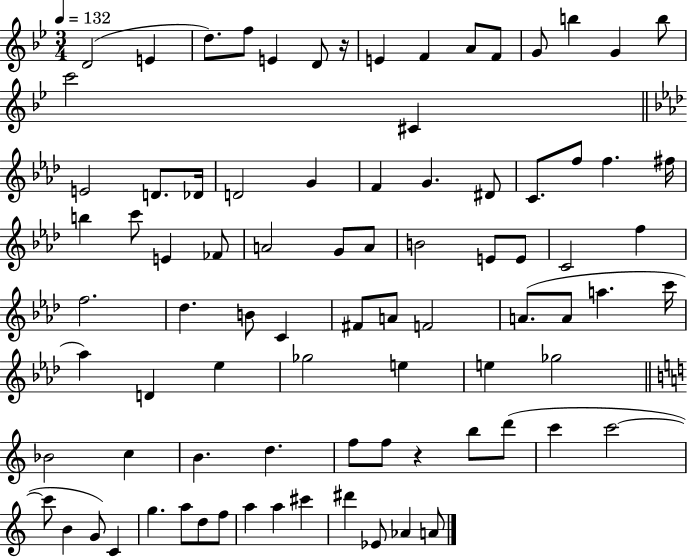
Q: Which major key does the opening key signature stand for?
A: Bb major